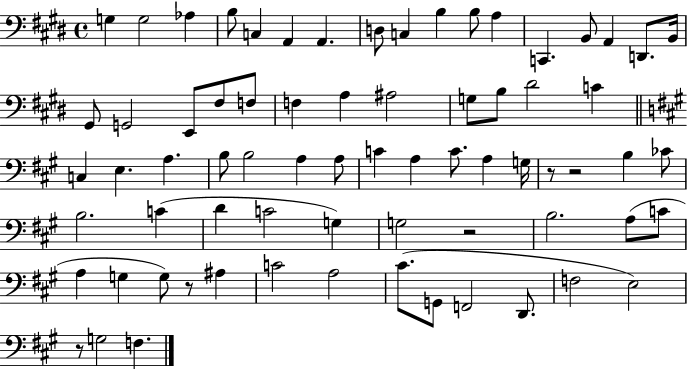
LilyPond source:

{
  \clef bass
  \time 4/4
  \defaultTimeSignature
  \key e \major
  g4 g2 aes4 | b8 c4 a,4 a,4. | d8 c4 b4 b8 a4 | c,4. b,8 a,4 d,8. b,16 | \break gis,8 g,2 e,8 fis8 f8 | f4 a4 ais2 | g8 b8 dis'2 c'4 | \bar "||" \break \key a \major c4 e4. a4. | b8 b2 a4 a8 | c'4 a4 c'8. a4 g16 | r8 r2 b4 ces'8 | \break b2. c'4( | d'4 c'2 g4) | g2 r2 | b2. a8( c'8 | \break a4 g4 g8) r8 ais4 | c'2 a2 | cis'8.( g,8 f,2 d,8. | f2 e2) | \break r8 g2 f4. | \bar "|."
}